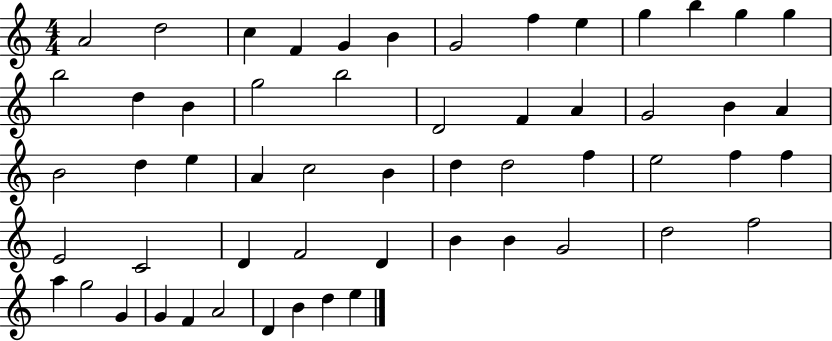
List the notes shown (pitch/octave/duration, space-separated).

A4/h D5/h C5/q F4/q G4/q B4/q G4/h F5/q E5/q G5/q B5/q G5/q G5/q B5/h D5/q B4/q G5/h B5/h D4/h F4/q A4/q G4/h B4/q A4/q B4/h D5/q E5/q A4/q C5/h B4/q D5/q D5/h F5/q E5/h F5/q F5/q E4/h C4/h D4/q F4/h D4/q B4/q B4/q G4/h D5/h F5/h A5/q G5/h G4/q G4/q F4/q A4/h D4/q B4/q D5/q E5/q